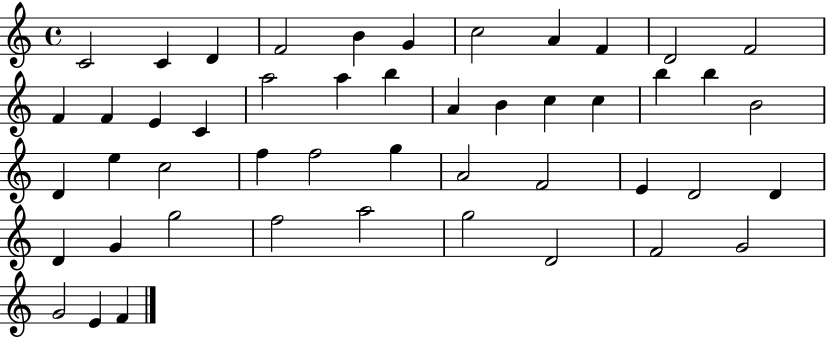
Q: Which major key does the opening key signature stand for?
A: C major